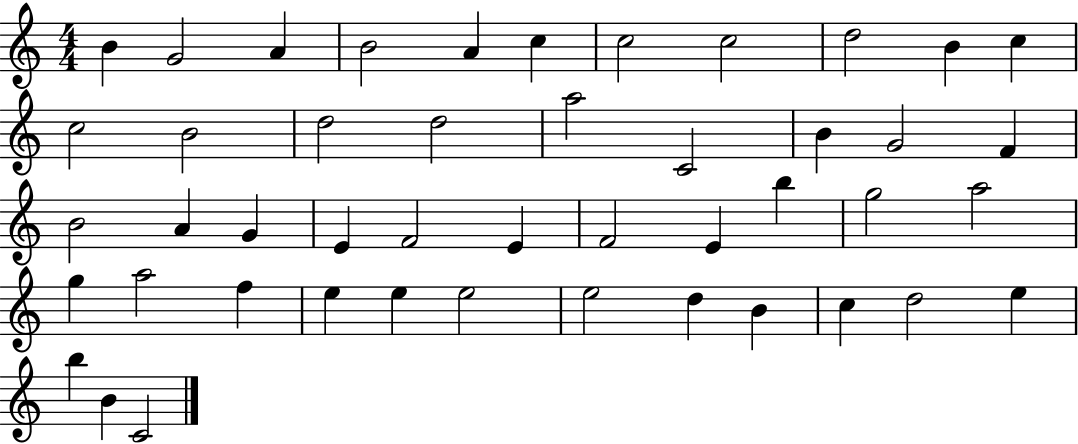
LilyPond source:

{
  \clef treble
  \numericTimeSignature
  \time 4/4
  \key c \major
  b'4 g'2 a'4 | b'2 a'4 c''4 | c''2 c''2 | d''2 b'4 c''4 | \break c''2 b'2 | d''2 d''2 | a''2 c'2 | b'4 g'2 f'4 | \break b'2 a'4 g'4 | e'4 f'2 e'4 | f'2 e'4 b''4 | g''2 a''2 | \break g''4 a''2 f''4 | e''4 e''4 e''2 | e''2 d''4 b'4 | c''4 d''2 e''4 | \break b''4 b'4 c'2 | \bar "|."
}